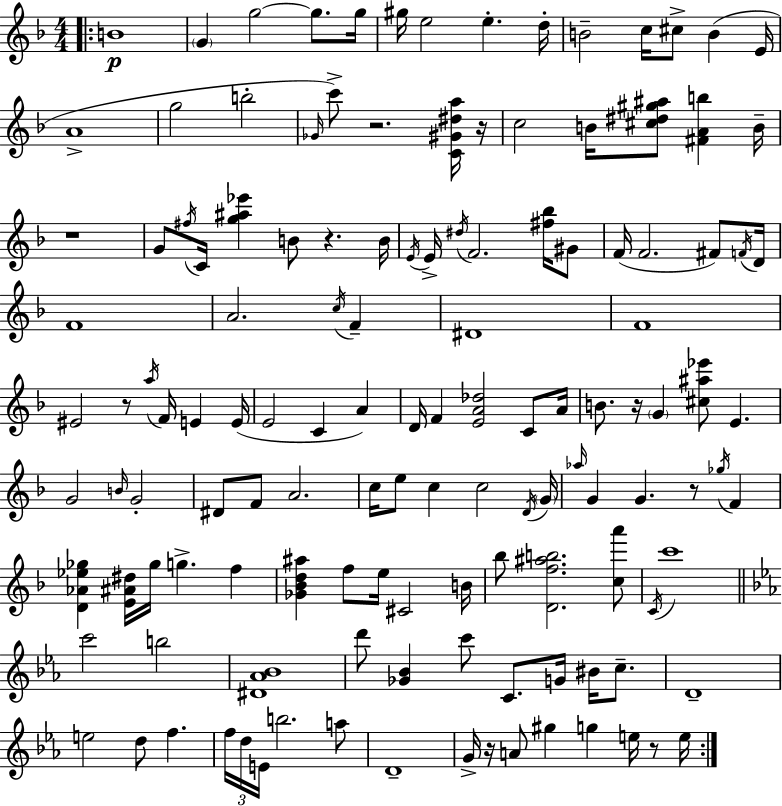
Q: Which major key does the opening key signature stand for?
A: F major